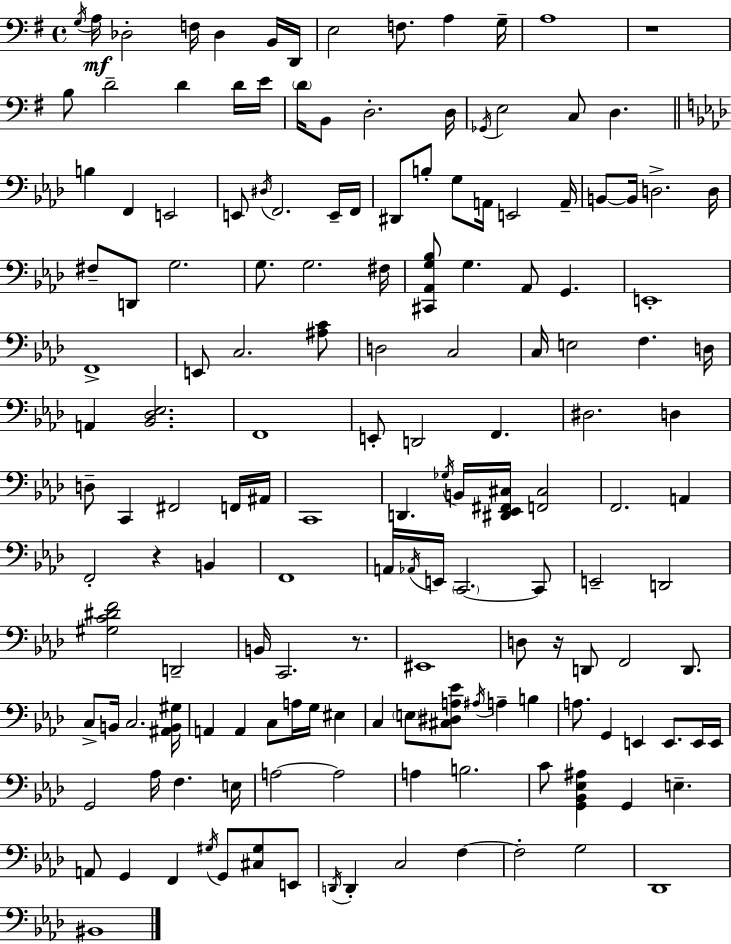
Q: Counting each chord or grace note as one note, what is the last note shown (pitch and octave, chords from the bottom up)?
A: B#2